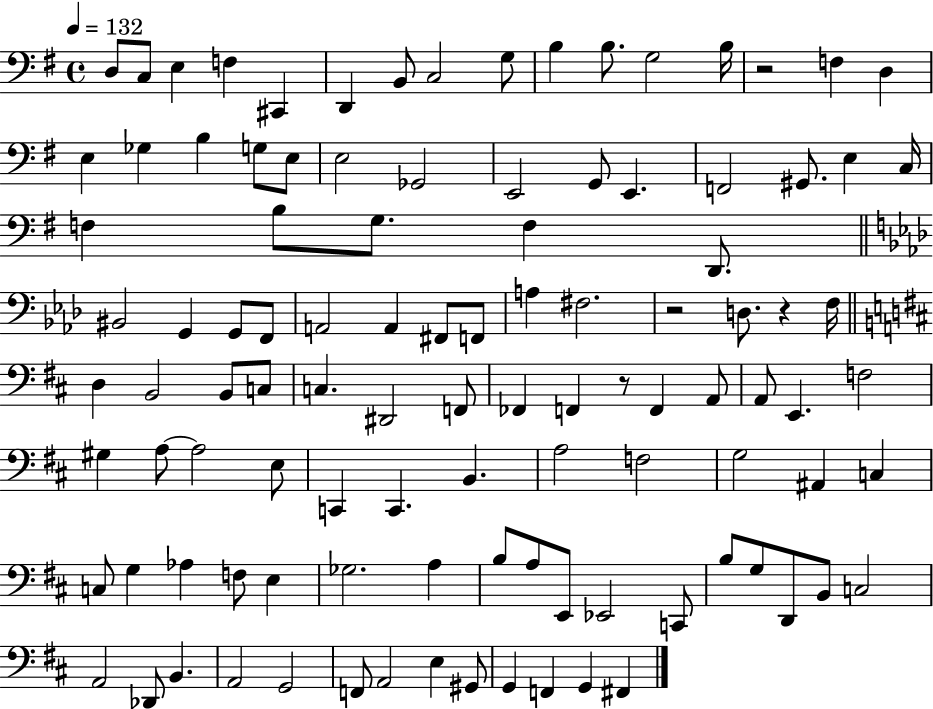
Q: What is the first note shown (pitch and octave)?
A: D3